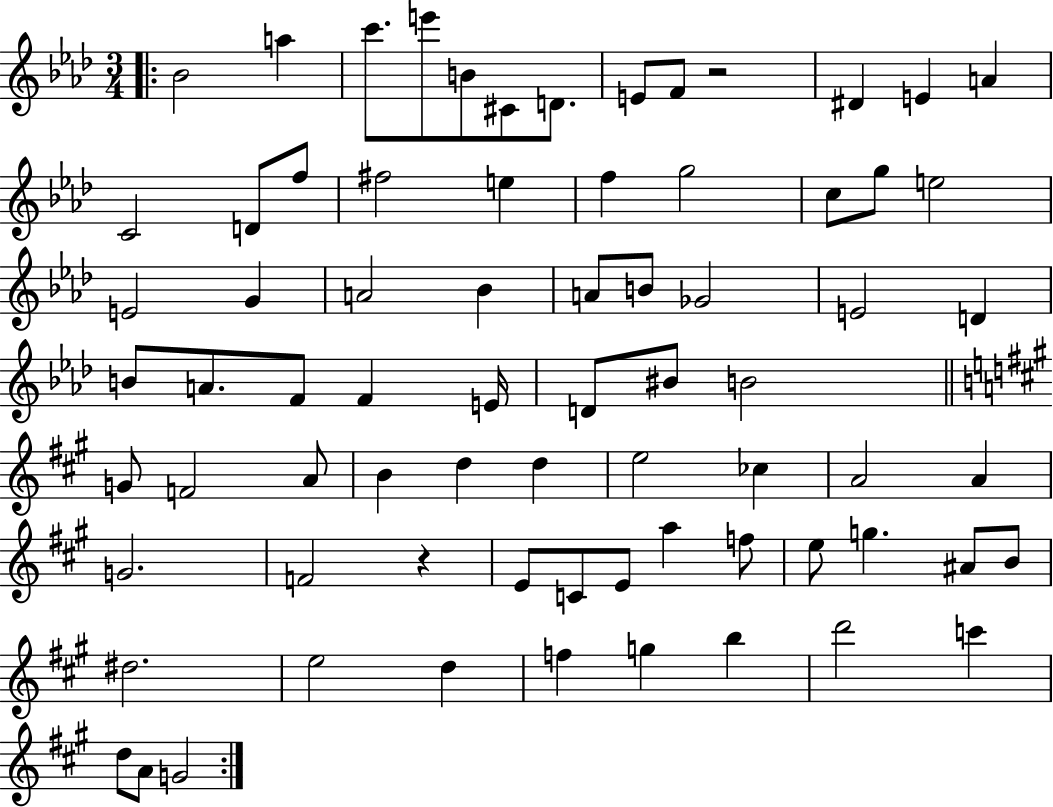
{
  \clef treble
  \numericTimeSignature
  \time 3/4
  \key aes \major
  \repeat volta 2 { \bar ".|:" bes'2 a''4 | c'''8. e'''8 b'8 cis'8 d'8. | e'8 f'8 r2 | dis'4 e'4 a'4 | \break c'2 d'8 f''8 | fis''2 e''4 | f''4 g''2 | c''8 g''8 e''2 | \break e'2 g'4 | a'2 bes'4 | a'8 b'8 ges'2 | e'2 d'4 | \break b'8 a'8. f'8 f'4 e'16 | d'8 bis'8 b'2 | \bar "||" \break \key a \major g'8 f'2 a'8 | b'4 d''4 d''4 | e''2 ces''4 | a'2 a'4 | \break g'2. | f'2 r4 | e'8 c'8 e'8 a''4 f''8 | e''8 g''4. ais'8 b'8 | \break dis''2. | e''2 d''4 | f''4 g''4 b''4 | d'''2 c'''4 | \break d''8 a'8 g'2 | }
}